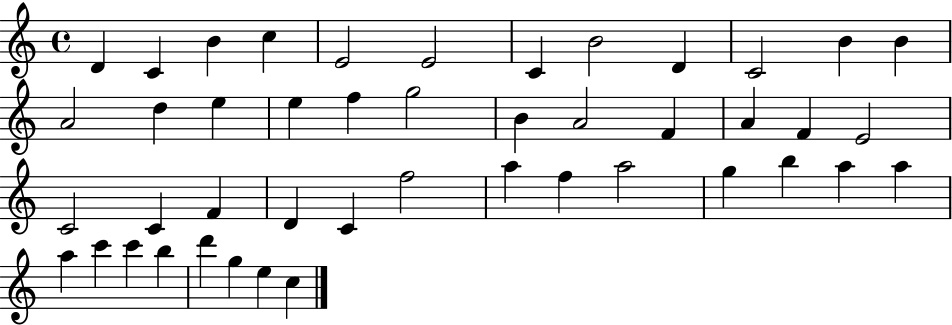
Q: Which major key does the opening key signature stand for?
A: C major